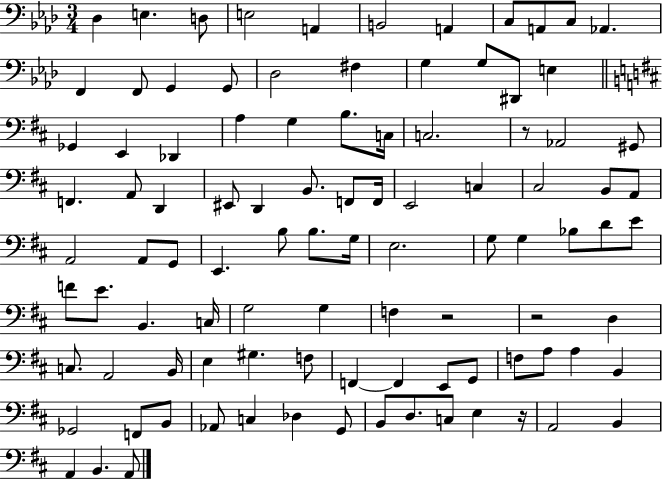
X:1
T:
M:3/4
L:1/8
K:Ab clef=bass
D,2 =E,3 =D, | =E,4 =A,,2 | =B,,4 =A,,2 | C, =A,, C, _A,,3 |
F,,2 F,, G,,2 G,, | D,4 ^F,2 | G,2 G, ^D,, =E,2 ||
K:Bm clef=bass
_G,,2 E,,2 _D,,2 | A,2 G,2 B,3/2 =C,/2 | =C,6 | z _A,,4 ^G,, |
=F,,3 A,, D,,2 | ^E,, D,,2 B,,3/2 =F,, =F,,/2 | E,,4 =C,2 | C,4 B,, A,, |
A,,4 A,, G,, | E,,3 B, B,3/2 G,/2 | E,6 | G, G,2 _B, D E |
=F E3/2 B,,3 =C,/2 | G,4 G,2 | =F,2 z4 | z4 D,2 |
=C,3/2 A,,4 B,,/2 | E,2 ^G,3 =F, | =F,,2- =F,,2 E,, G,, | =F, A, A,2 B,,2 |
_G,,4 =F,, B,, | _A,, =C,2 _D,2 G,, | B,, D,3/2 =C, E,2 z/2 | A,,4 B,,2 |
A,,2 B,,3 A,, |]